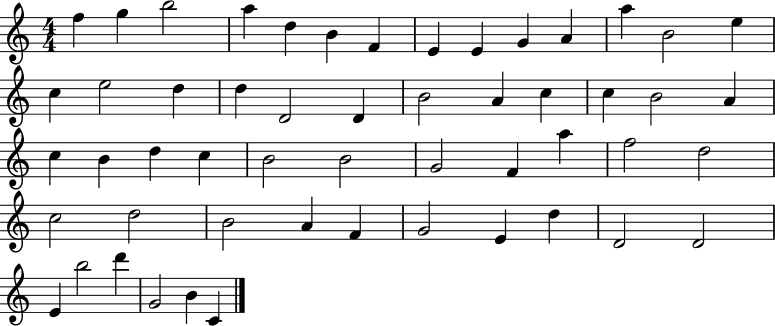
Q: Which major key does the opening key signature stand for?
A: C major